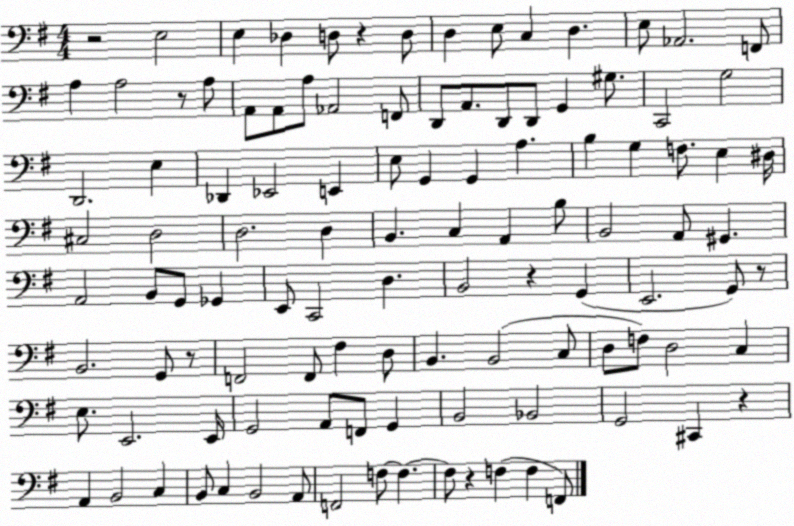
X:1
T:
M:4/4
L:1/8
K:G clef=bass
z4 E,4 | E,2 _D,2 =D, z2 =D, | D,2 E, C,2 D,3 | E, _A,,6 =F,, |
A,2 A,4 z A, | A,, A,, A, _A,,4 =F,, | D,, A,,3/2 D,, D,, G,,2 ^G,3/2 | C,,4 G,4 |
D,,6 E,2 | _D,,2 _E,,4 =E,,2 | E, G,,2 G,,2 A,3 | B,2 G,2 =F,3/2 E,2 ^D,/2 |
^C,4 D,4 | D,6 D,2 | B,,3 C,2 A,,2 B, | B,,4 A,, ^G,,3 |
A,,4 B,, G,, _G,,2 | E,, C,,4 D,3 | B,,4 z2 (G,,2 | E,,6 G,,) z |
B,,6 G,, z | =F,,4 =F,, ^F,2 D, | B,,3 (B,,4 C, | D, =F,) D,4 C,2 |
E,3/2 E,,6 E,,/2 | G,,4 A,, =F,, G,,2 | B,,4 _B,,4 | G,,4 ^C,,2 z2 |
A,,2 B,,4 C,2 | B,, C,2 B,,4 A,, | =F,,4 =F,- =F,3- | =F, z2 (=F,2 =F,2 =F,,) |]